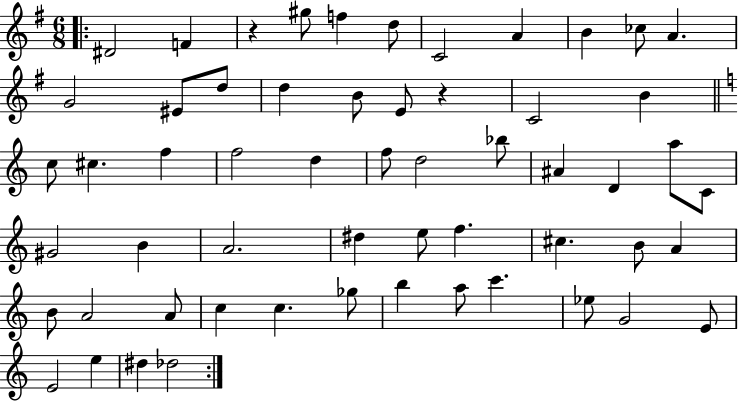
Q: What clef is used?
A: treble